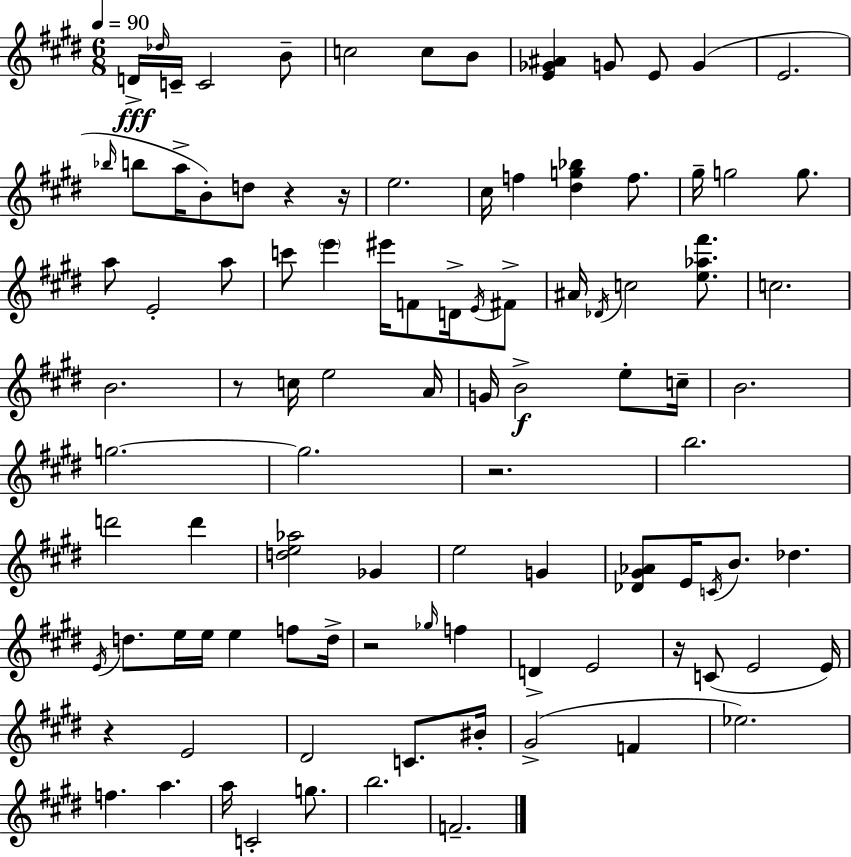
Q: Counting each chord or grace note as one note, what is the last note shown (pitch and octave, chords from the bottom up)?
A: F4